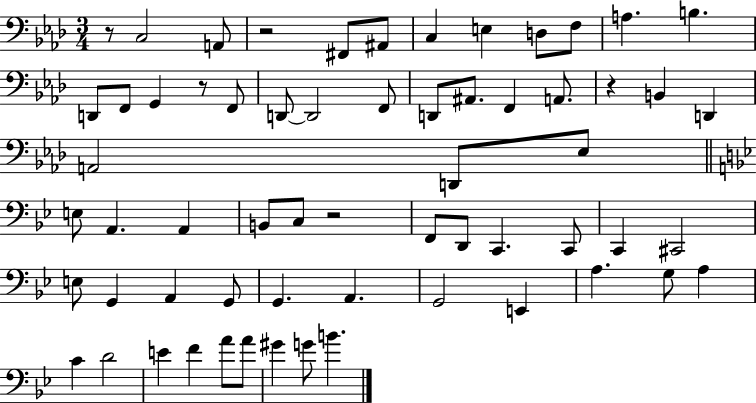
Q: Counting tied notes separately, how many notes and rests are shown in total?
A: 62